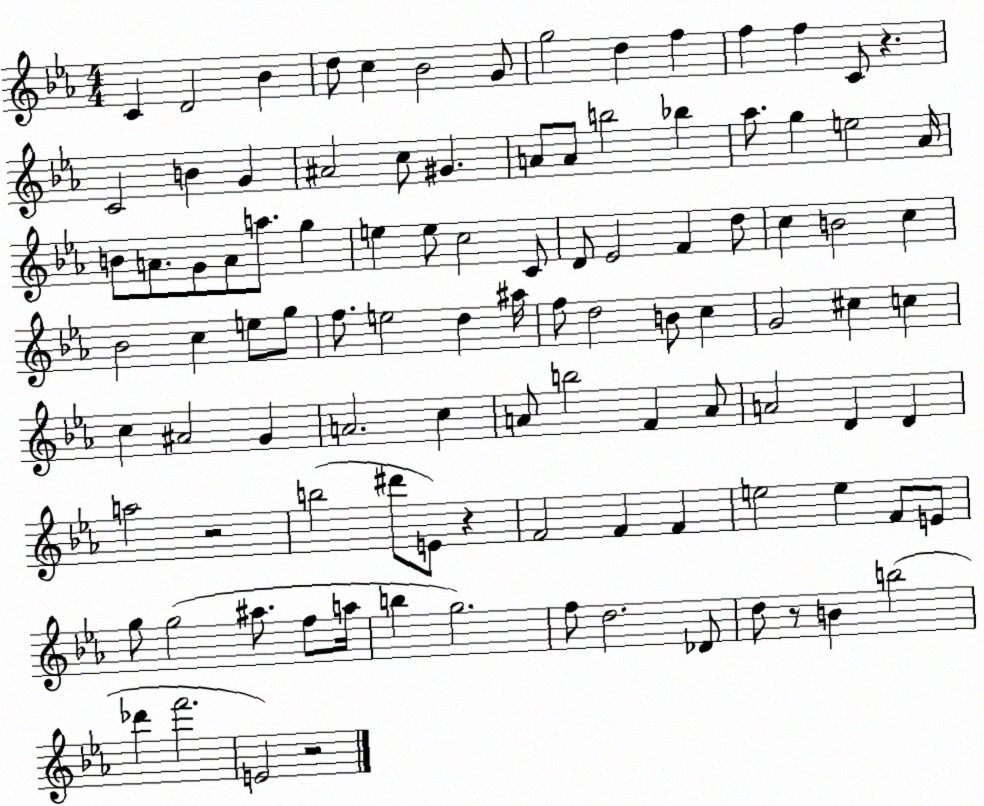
X:1
T:
M:4/4
L:1/8
K:Eb
C2 D4 B2 | d c2 B4 G | g4 d2 f2 | f2 f2 C z3 |
C4 =B2 G2 | ^A4 c ^G3 | =A =A =b4 _b2 | a3/2 g2 =e4 A/2 |
=B =A3/2 G =A =a3/2 g2 | =e2 =e c4 C | D E4 F2 d | c2 =B4 c2 |
B4 c2 =e g | f3/2 =e4 d2 ^a/2 | f d4 =B c2 | G4 ^c2 =c2 |
c2 ^A4 G2 | =A6 c2 | =A =b4 F2 =A | =A4 D2 D2 |
=a4 z4 | (=b4 ^d' =E) z2 | F4 F2 F2 | =e4 =e2 F =E |
g (g4 ^a3/2 f =a/2 | =b2 g6) | f d6 _D | d z =B2 (=b4 |
_d'2 f'6 | =E4) z4 |]